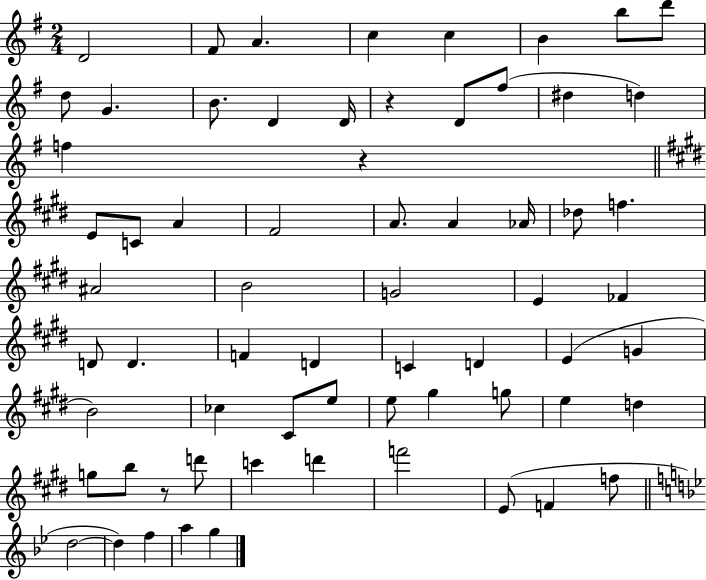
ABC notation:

X:1
T:
M:2/4
L:1/8
K:G
D4 | F A3 | c2 c2 | B2 b d' |
d G3 | B3/2 D2 D/2 | z2 D (f | ^d2 =d2) |
=f2 z2 ||
K:E
E =C A2 | F4 | A3/2 A2 _A/2 | _d =f3 |
^A4 | B4 | =G4 | E2 _F2 |
=D =D3 | =F2 =D2 | =C2 =D2 | (E2 =G2 |
B4) | _c2 ^C e | e g2 =g | e2 =d2 |
=g b z =d' | =c'2 =d'2 | =f'4 | (E =F2 =f ||
K:Bb
d4- | d2) f2 | a2 g2 |]